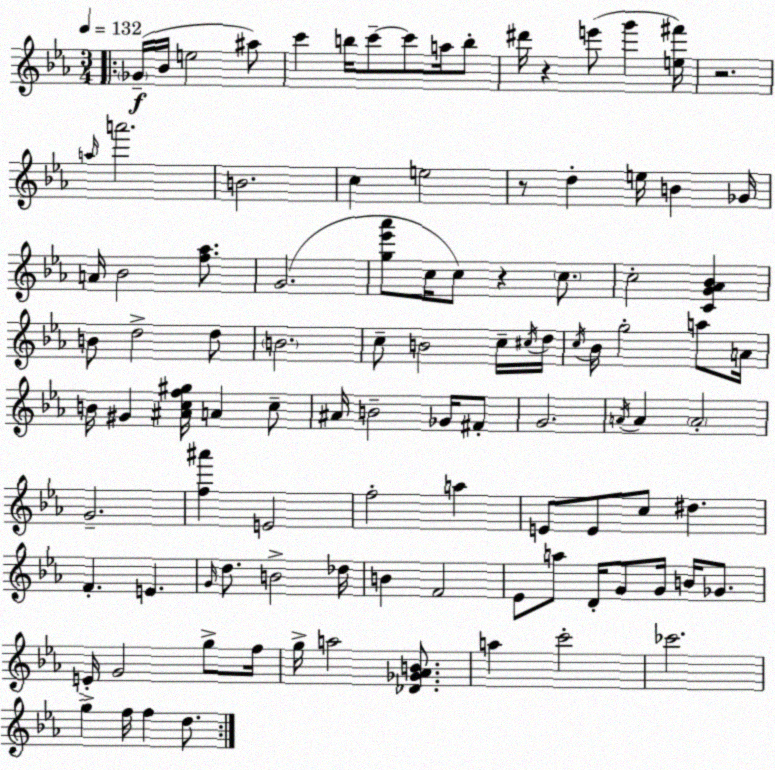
X:1
T:
M:3/4
L:1/8
Q:1/4=132
K:Eb
|: (!f!!tenuto!_G/2 B/2 =e4 ^a) | c'2 =b/2 !tenuto!c'- c' =a/2 .=b | ^d'/2 z2 (=e' g'2 [=e^f']/2) | z6 |
{=a/2} =a'6 | =B6 | c2 =e4 | z .d2 =e/2 =B2 _G/2 |
=A/2 B4 [f_a]3/2 | (G6 | [ge'a'] c/2 c) z2 c3/2 | .c4 [CGAB]2 |
=B !accent!d4 d | =B6 | !tenuto!c =B4 !tenuto!c/2 {/^c/2} d/2 | {/c/2} B/2 .g4 =a =A/2 |
=B/2 ^G2 [^Acf^g]/2 =A2 !tenuto!c | ^A/2 !tenuto!=B4 _G/2 .^F | G6 | {/=A/2} =A2 .=A4 |
!tenuto!G6 | [f^a']2 =E4 | .f4 =a2 | =E =E c ^d3 |
.F3 =E3 | {G/2} d3/2 !accent!=B4 _d/2 | =B2 F4 | E =a .D/2 G G/2 =B/2 _G3/2 |
.=E/2 G4 !accent!g f/2 | !accent!g/2 =a4 [_D_G_A=B]3/2 | =a2 .c'4 | _c'6 |
!accent!g2 f/2 f2 d3/2 :|